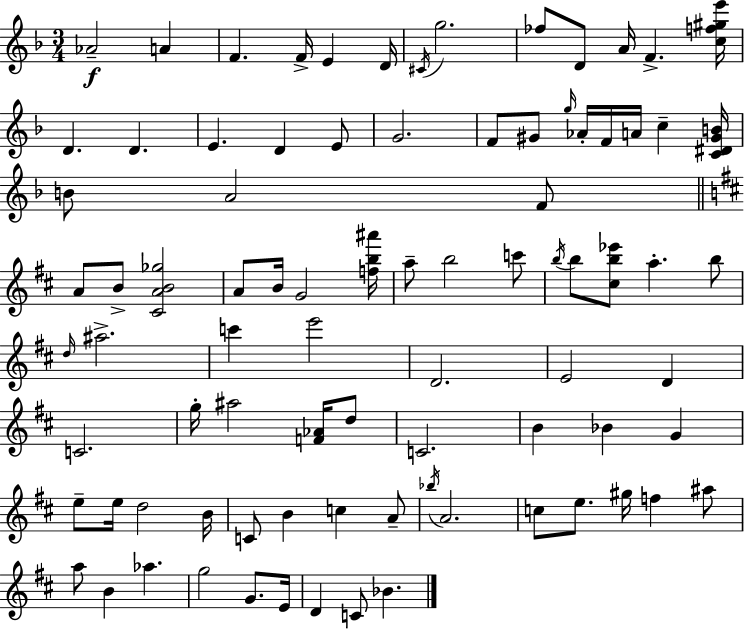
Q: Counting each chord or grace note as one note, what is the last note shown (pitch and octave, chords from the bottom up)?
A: Bb4